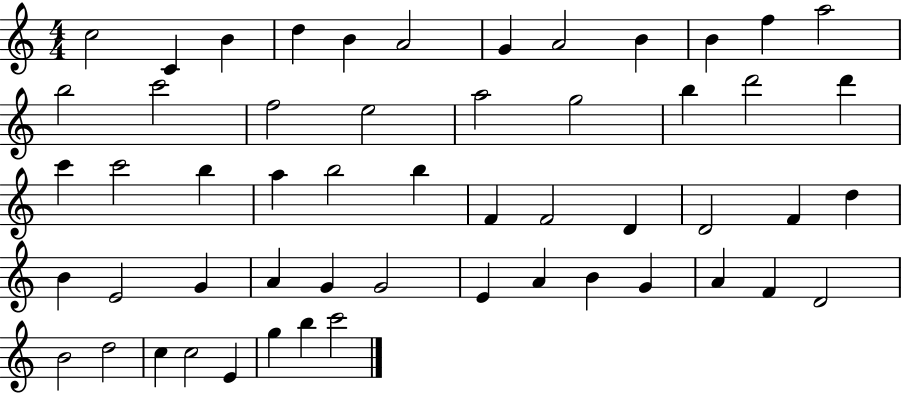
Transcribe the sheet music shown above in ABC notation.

X:1
T:
M:4/4
L:1/8
K:C
c4 C2 B2 | d2 B2 A4 | G2 A4 B2 | B2 f2 a4 |
b4 c'4 | f4 e4 | a4 g4 | b2 d'4 d'2 |
c'2 c'4 b2 | a2 b4 b2 | F2 F4 D2 | D4 F2 d2 |
B2 E4 G2 | A2 G2 G4 | E2 A2 B2 G2 | A2 F2 D4 |
B4 d4 | c2 c4 E2 | g2 b2 c'4 |]